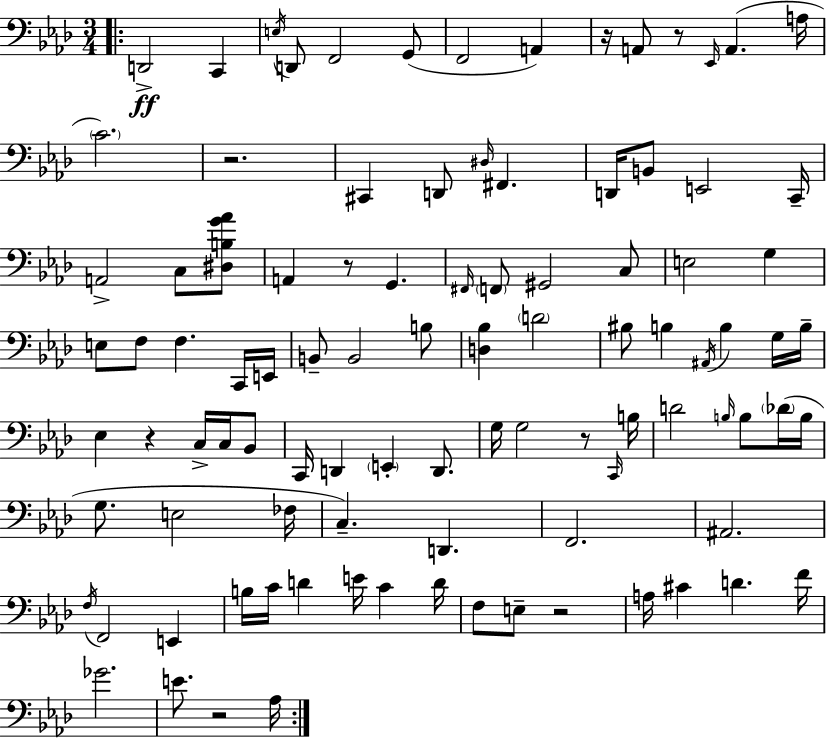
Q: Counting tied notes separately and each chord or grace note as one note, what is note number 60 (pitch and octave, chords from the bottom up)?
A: B3